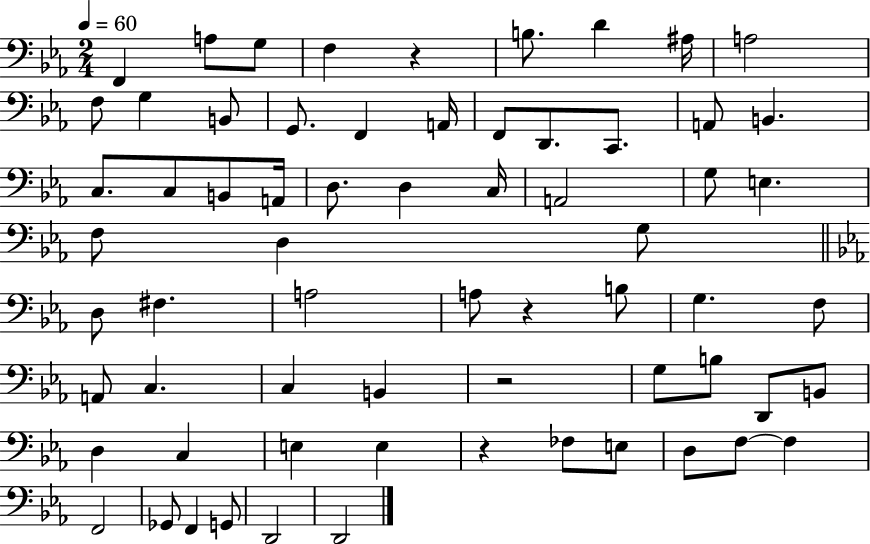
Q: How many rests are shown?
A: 4